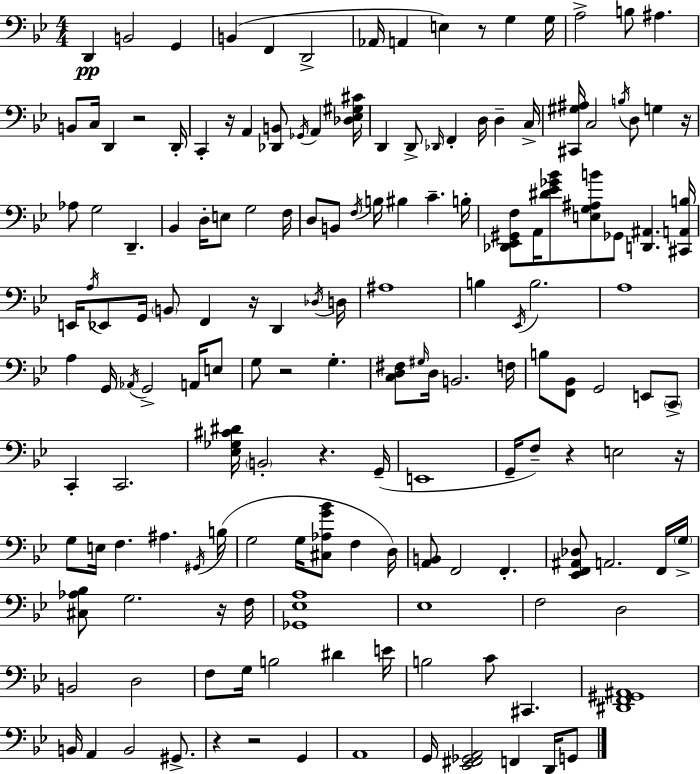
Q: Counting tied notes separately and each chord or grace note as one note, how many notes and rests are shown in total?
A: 158